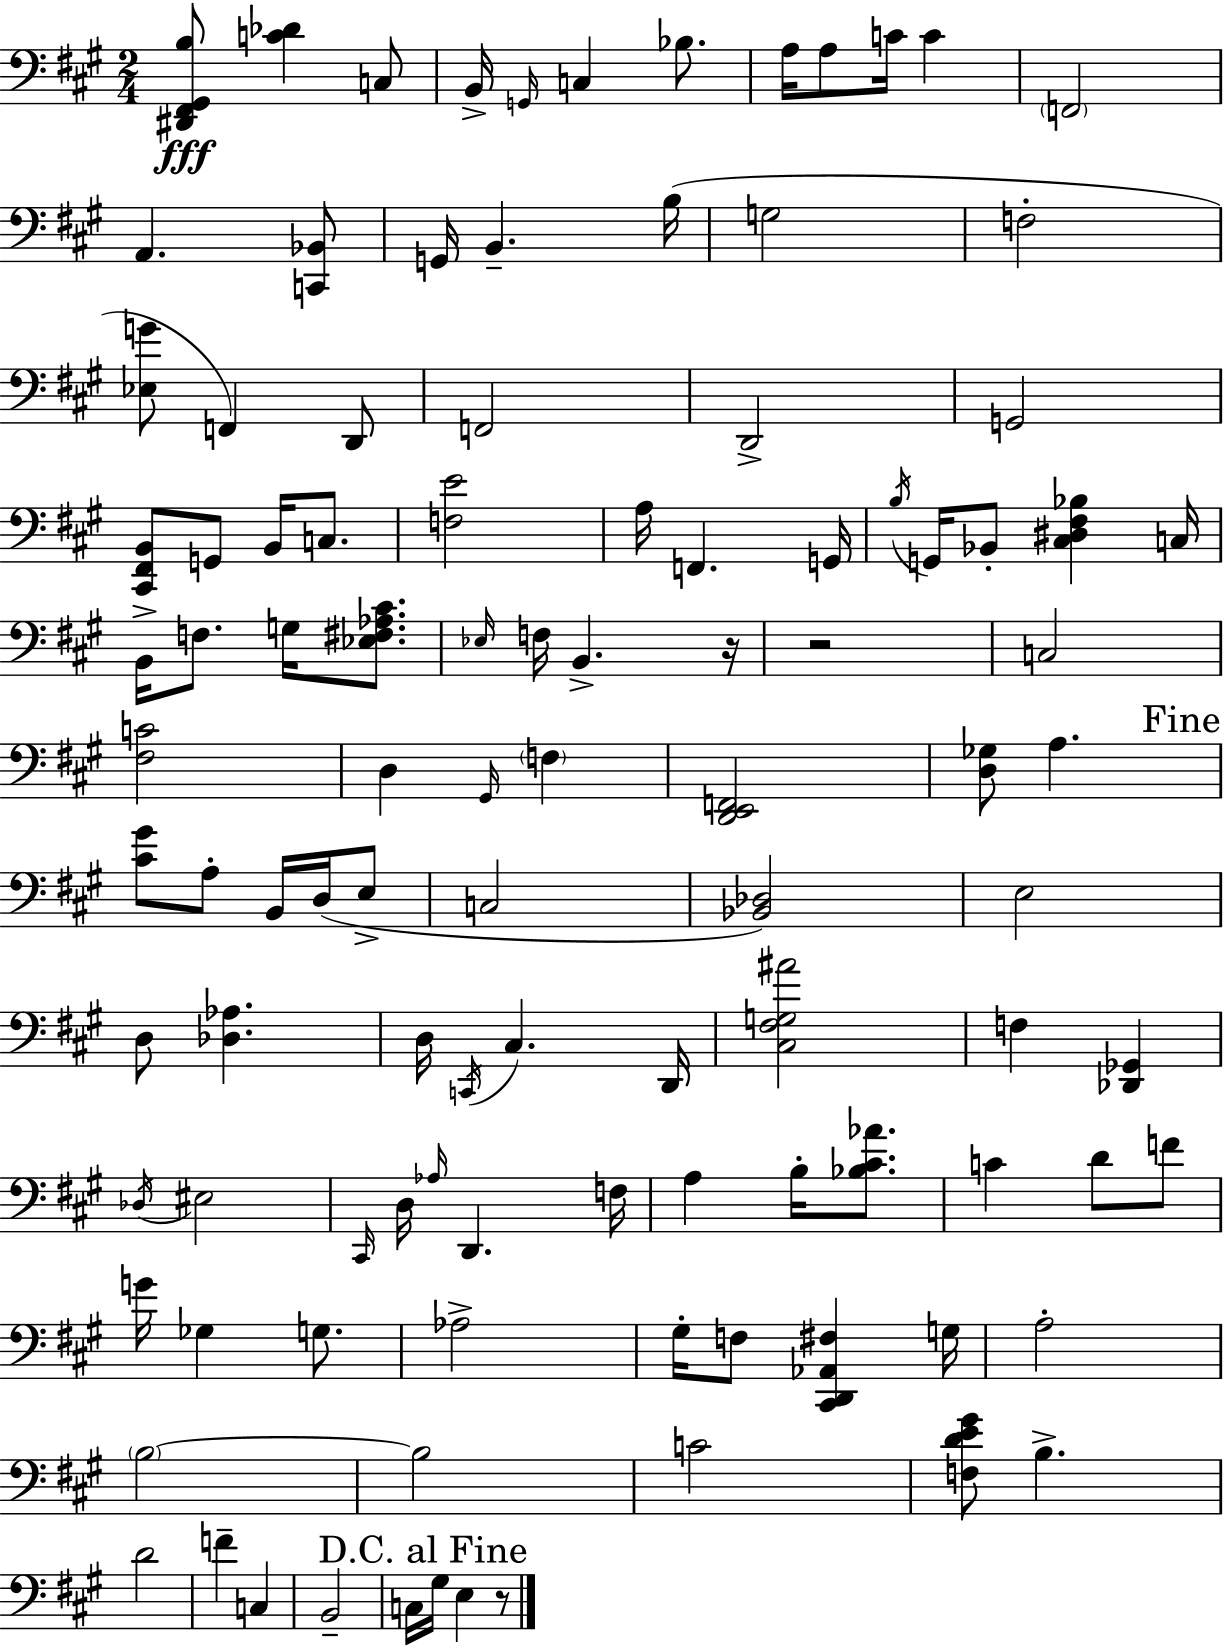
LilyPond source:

{
  \clef bass
  \numericTimeSignature
  \time 2/4
  \key a \major
  <dis, fis, gis, b>8\fff <c' des'>4 c8 | b,16-> \grace { g,16 } c4 bes8. | a16 a8 c'16 c'4 | \parenthesize f,2 | \break a,4. <c, bes,>8 | g,16 b,4.-- b16( | g2 | f2-. | \break <ees g'>8 f,4) d,8 | f,2 | d,2-> | g,2 | \break <cis, fis, b,>8 g,8 b,16 c8. | <f e'>2 | a16 f,4. g,16 | \acciaccatura { b16 } g,16 bes,8-. <cis dis fis bes>4 c16 | \break b,16-> f8. g16 <ees fis aes cis'>8. | \grace { ees16 } f16 b,4.-> r16 | r2 | c2 | \break <fis c'>2 | d4 \grace { gis,16 } \parenthesize f4 | <d, e, f,>2 | <d ges>8 a4. | \break \once \override Score.RehearsalMark.break-visibility = #begin-of-line-invisible \once \override Score.RehearsalMark.self-alignment-X = #RIGHT \mark "Fine" <cis' gis'>8 a8-. b,16 d16( e8-> | c2 | <bes, des>2) | e2 | \break d8 <des aes>4. | d16 \acciaccatura { c,16 } cis4. d,16 | <cis fis g ais'>2 | f4 <des, ges,>4 | \break \acciaccatura { des16 } eis2 | \grace { cis,16 } d16 \grace { aes16 } d,4. f16 | a4 b16-. <bes cis' aes'>8. | c'4 d'8 f'8 | \break g'16 ges4 g8. | aes2-> | gis16-. f8 <cis, d, aes, fis>4 g16 | a2-. | \break \parenthesize b2~ | b2 | c'2 | <f d' e' gis'>8 b4.-> | \break d'2 | f'4-- c4 | b,2-- | c16 gis16 e4 r8 | \break \once \override Score.RehearsalMark.break-visibility = #begin-of-line-invisible \once \override Score.RehearsalMark.self-alignment-X = #RIGHT \mark "D.C. al Fine" \bar "|."
}